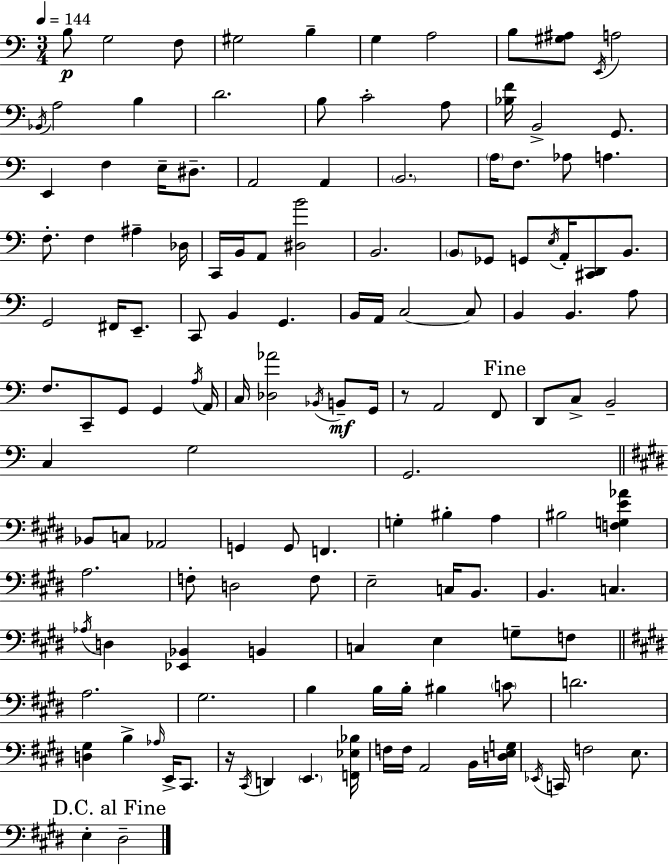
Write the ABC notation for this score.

X:1
T:
M:3/4
L:1/8
Q:1/4=144
K:C clef=bass
!p!B, G,4 F, | ^G,4 !tenuto!B,2 | G,2 A,4 | B, [^G,^A,] {/E,,/2} =A,4 |
{/_B,,/2} A,4 =B,2 | D6 | B, .C4 A, | [_B,F]/2 !accent!=B,,4 G,,3/2 |
E,,2 F,2 !tenuto!E,/2 !tenuto!^D,3/2 | A,,4 A,,2 | B,,6 | A,/2 F,3/2 _A, =A,3 |
.F,3/2 F,2 !tenuto!^A,2 _D,/2 | C,,/2 B,,/2 A,, [^D,B]4 | B,,6 | B,, _G,, =G,, {/E,/2} .A,,/2 [^C,,D,,] B,,3/2 |
G,,4 ^F,,/2 !tenuto!E,,3/2 | C,, B,,2 G,,3 | B,,/2 A,,/2 C,4- C, | B,,2 B,,3 A, |
F,3/2 !tenuto!C,, G,, G,,2 {/A,/2} A,,/2 | C,/2 [_D,_A]4 {/_B,,/2} !mf!!tenuto!=B,, G,,/2 | z A,,4 F,, "^Fine"| D,, !accent!C, !tenuto!B,,4 |
C,2 G,4 | G,,6 ||
K:E clef=bass
_B,, =C, _A,,4 | =G,,2 =G,, =F,,3 | .=G,2 .^B,2 A,2 | ^B,4 [=F,=G,E_A]2 |
A,6 | .=F, =D,4 =F, | !tenuto!E,4 =C,/2 B,,3/2 | B,,3 =C,3 |
{/_A,/2} =D,2 [_E,,_B,,]2 =B,,2 | =C,2 E,2 !tenuto!=G, =F, ||
K:E clef=bass
A,6 | G,6 | B,2 B,/2 .B,/2 ^B,2 =C | =D6 |
[=D,G,]2 !accent!B,2 {_A,/2} !accent!E,,/2 C,,3/2 | z/2 {/C,,/2} =D,,2 E,,3 [=F,,_E,_B,]/2 | =F,/2 =F,/2 A,,4 B,,/2 [=D,E,=G,]/2 | {/_E,,/2} =C,,/2 =F,4 =E,3/2 |
.E,2 !tenuto!D,4 "^D.C. al Fine"|]